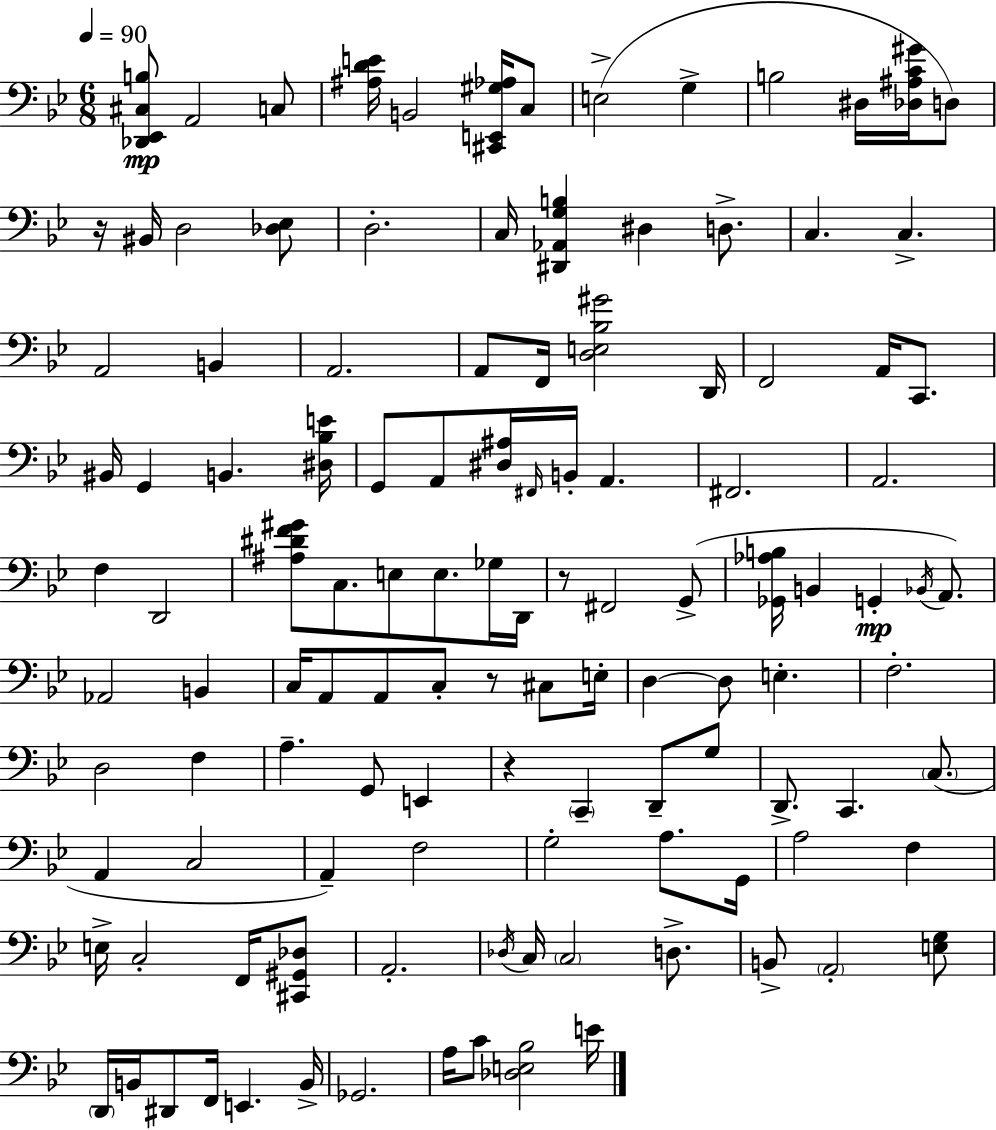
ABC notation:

X:1
T:
M:6/8
L:1/8
Q:1/4=90
K:Bb clef=bass
!mp![_D,,E,,^C,=B,] A,,4 =C, | [^A,D=E]/2 =B,,4 [^C,,=E,,^G,_A,]/2 =C, | (!accent!=E,4 !accent!G,2 | =B,4 ^D,/2 [_D,^A,C^G]/2 =D,) |
z/2 ^B,,/2 D,4 [_D,E,] | .D,6 | C,/2 [^D,,_A,,G,=B,]2 ^D,2 !accent!=D,3/2 | C,3 !accent!C,3 |
A,,4 =B,,2 | A,,6 | A,, F,,/2 [D,=E,B,^G]4 D,,/2 | F,,4 A,,/2 C,,3/2 |
^B,,/2 G,,2 =B,,3 [^D,_B,=E]/2 | G,, A,, [^D,^A,]/2 {^F,,/2} .=B,,/2 =A,,3 | ^F,,6 | A,,6 |
F,2 D,,4 | [^A,^DF^G] C,3/2 =E, =E,3/2 _G,/2 =D,,/2 | z ^F,,4 (!accent!G,, | [_G,,_A,=B,]/2 =B,,2 !mp!.=G,,2 {/_B,,/2} =A,,3/2) |
_A,,4 =B,,2 | C,/2 A,, A,, .C, z ^C, .=E,/2 | D,2- D, .=E,3 | .F,6 |
D,4 F,2 | !tenuto!A,3 G,, =E,,2 | z2 !tenuto!C,,2 !tenuto!D,, G, | !accent!D,,3/2 C,,3 (C,3/2 |
A,,2 C,4 | !tenuto!A,,2) F,4 | .G,4 A,3/2 G,,/2 | A,4 F,2 |
!accent!=E,/2 .C,4 F,,/2 [^C,,^G,,_D,] | .A,,6 | {/_D,/2} C,/2 C,4 !accent!=D,3/2 | !accent!=B,, .A,,4 [=E,G,] |
D,,/2 =B,,/2 ^D,, F,,/2 =E,,3 !accent!=B,,/2 | _G,,6 | A,/2 C [_D,=E,B,]4 =E/2 |]